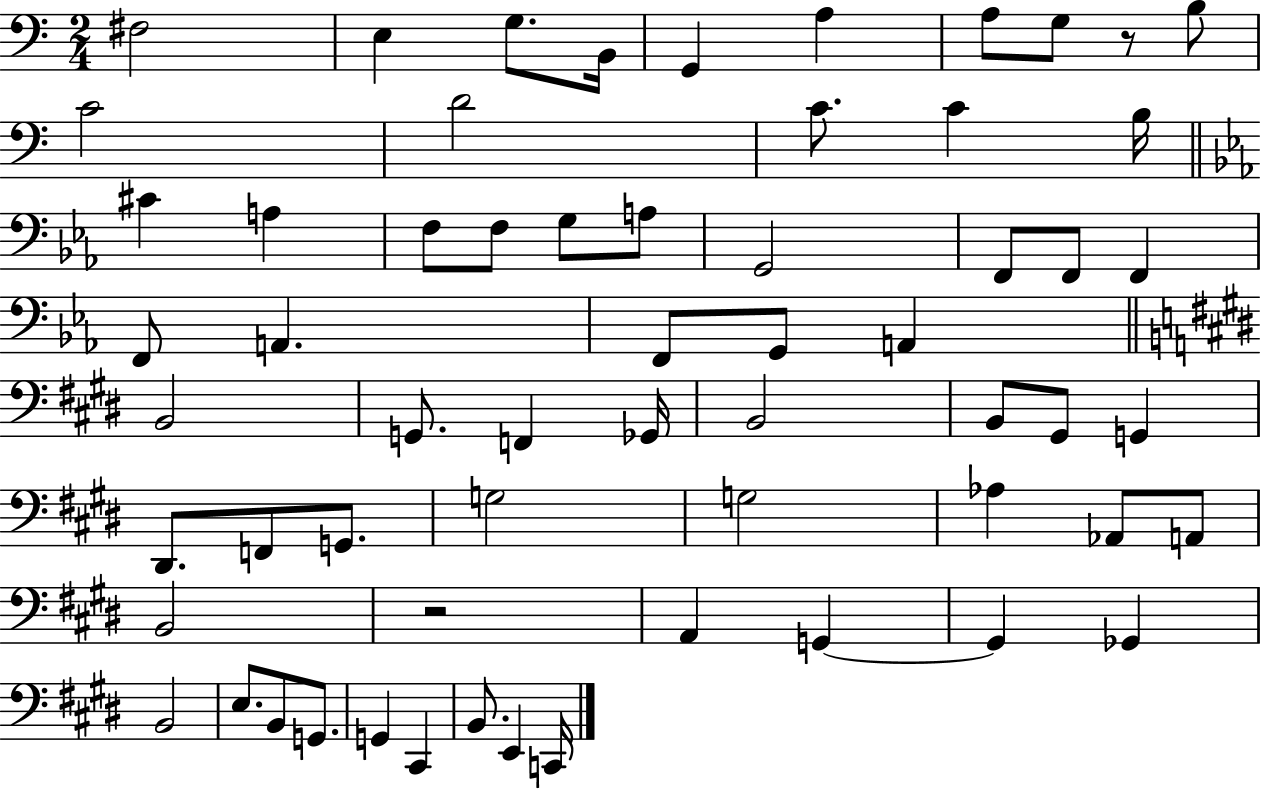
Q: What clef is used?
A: bass